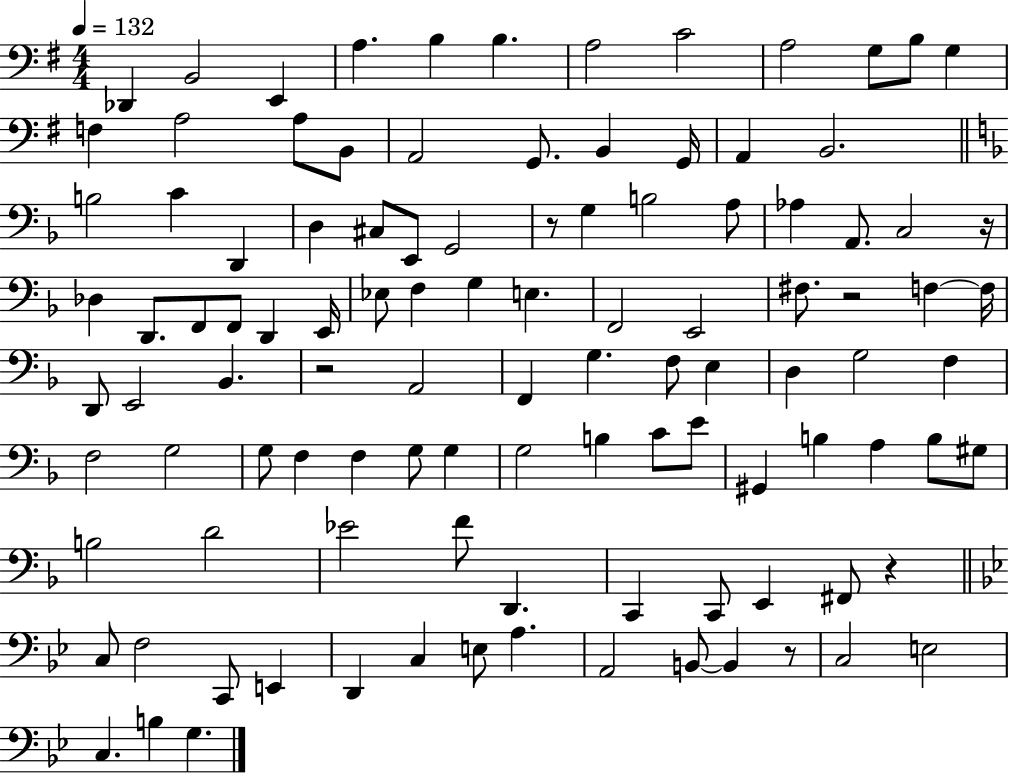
Db2/q B2/h E2/q A3/q. B3/q B3/q. A3/h C4/h A3/h G3/e B3/e G3/q F3/q A3/h A3/e B2/e A2/h G2/e. B2/q G2/s A2/q B2/h. B3/h C4/q D2/q D3/q C#3/e E2/e G2/h R/e G3/q B3/h A3/e Ab3/q A2/e. C3/h R/s Db3/q D2/e. F2/e F2/e D2/q E2/s Eb3/e F3/q G3/q E3/q. F2/h E2/h F#3/e. R/h F3/q F3/s D2/e E2/h Bb2/q. R/h A2/h F2/q G3/q. F3/e E3/q D3/q G3/h F3/q F3/h G3/h G3/e F3/q F3/q G3/e G3/q G3/h B3/q C4/e E4/e G#2/q B3/q A3/q B3/e G#3/e B3/h D4/h Eb4/h F4/e D2/q. C2/q C2/e E2/q F#2/e R/q C3/e F3/h C2/e E2/q D2/q C3/q E3/e A3/q. A2/h B2/e B2/q R/e C3/h E3/h C3/q. B3/q G3/q.